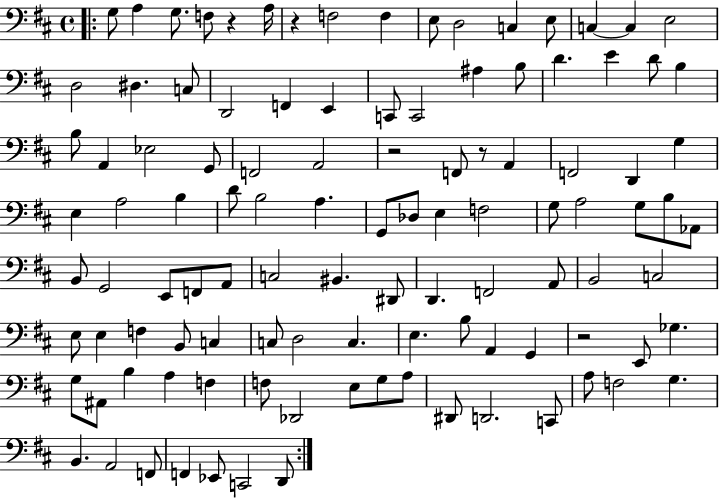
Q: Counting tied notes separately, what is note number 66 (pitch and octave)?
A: B2